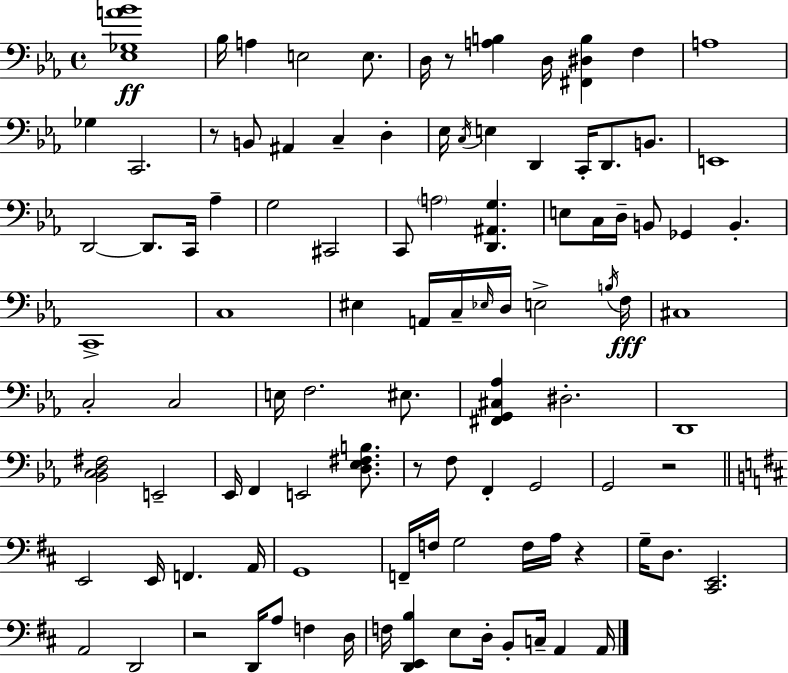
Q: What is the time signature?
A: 4/4